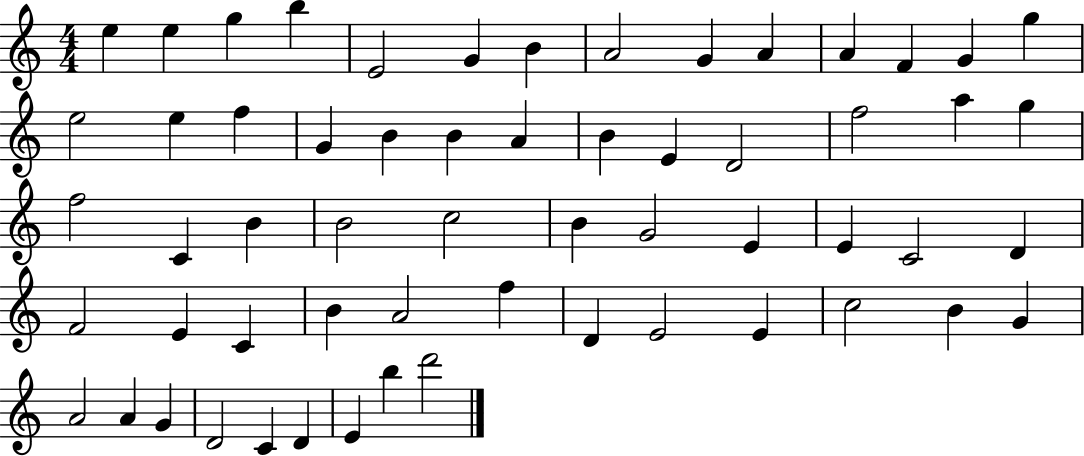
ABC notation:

X:1
T:
M:4/4
L:1/8
K:C
e2 e2 g2 b2 | E4 G2 B2 | A4 G2 A2 | A2 F2 G2 g2 |
e4 e2 f2 | G2 B2 B2 A2 | B2 E2 D4 | f4 a2 g2 |
f4 C2 B2 | B4 c4 | B2 G4 E2 | E2 C4 D2 |
F4 E2 C2 | B2 A4 f2 | D2 E4 E2 | c4 B2 G2 |
A4 A2 G2 | D4 C2 D2 | E2 b2 d'4 |]